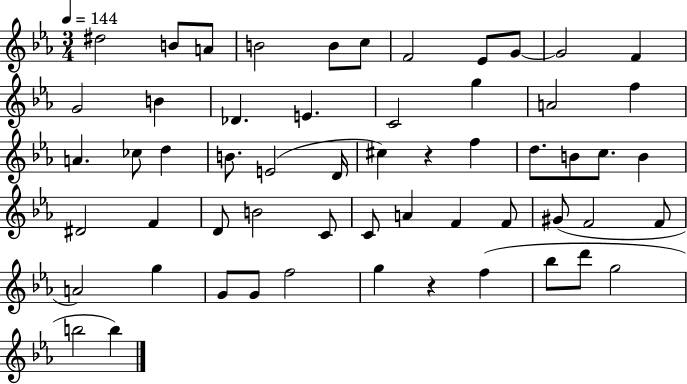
D#5/h B4/e A4/e B4/h B4/e C5/e F4/h Eb4/e G4/e G4/h F4/q G4/h B4/q Db4/q. E4/q. C4/h G5/q A4/h F5/q A4/q. Cb5/e D5/q B4/e. E4/h D4/s C#5/q R/q F5/q D5/e. B4/e C5/e. B4/q D#4/h F4/q D4/e B4/h C4/e C4/e A4/q F4/q F4/e G#4/e F4/h F4/e A4/h G5/q G4/e G4/e F5/h G5/q R/q F5/q Bb5/e D6/e G5/h B5/h B5/q